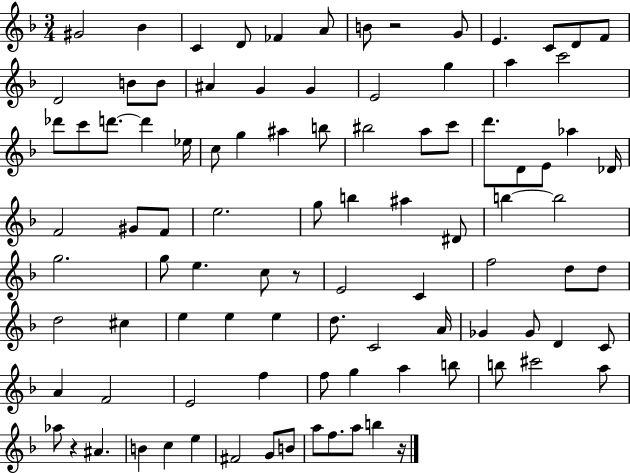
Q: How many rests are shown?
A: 4